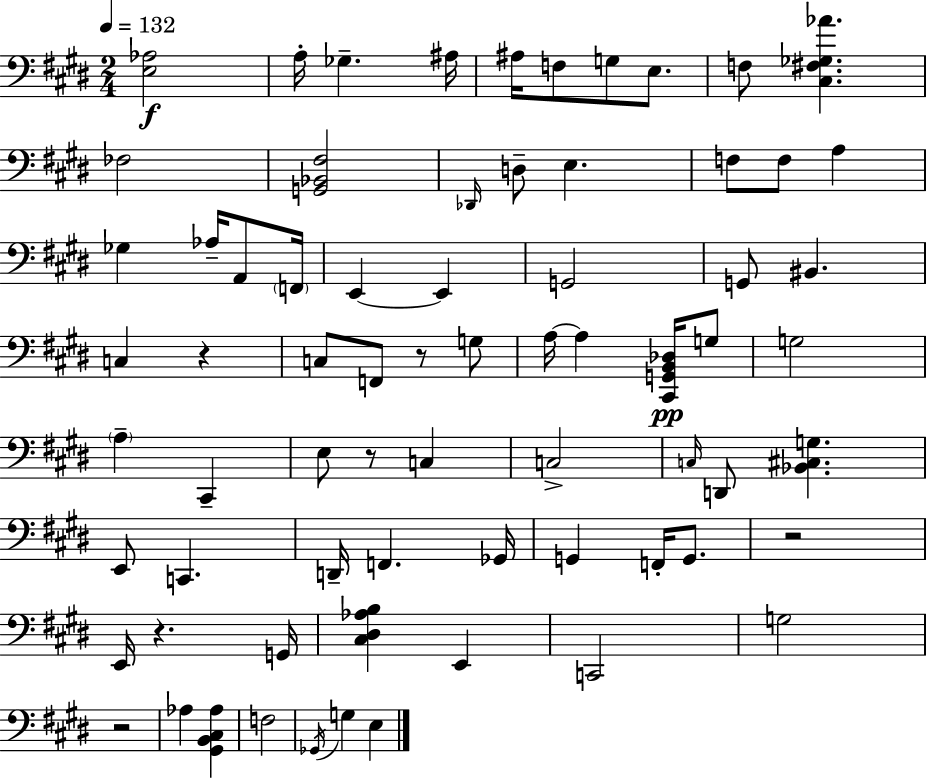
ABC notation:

X:1
T:
M:2/4
L:1/8
Q:1/4=132
K:E clef=bass
!f![E,_A,]4 | .A,/2 !tenuto!_G,3 ^A,/2 | ^A,/2 =F, =G, E,3/2 | =F, [C,^F,_G,_A]3 |
_F,4 | [=G,,_B,,F,]4 | {_D,,/2} !tenuto!=D, E,3 | =F, =F, A,2 |
_G,2 !tenuto!_A,/2 =A,, =F,,/2 | E,,2- E,,2 | =G,,4 | =G,, ^B,,3 |
=C,2 z2 | =C, =F,, z =G, | A,/2- A,2 !pp![C,,=G,,B,,_D,]/2 =G, | =G,4 |
!tenuto!A,2 !tenuto!C,,2 | E, z =C,2 | !accent!=C,4 | {=C,/2} =D,, [_B,,^C,=G,]3 |
E,, =C,,3 | !tenuto!=D,,/2 =F,,3 _G,,/2 | =G,,2 .=F,,/2 =G,,3/2 | z4 |
E,,/2 z3 =G,,/2 | [C,D,_A,B,]2 E,,2 | =C,,4 | =G,4 |
z4 | _A,2 [G,,B,,C,_A,]2 | =F,4 | {/_G,,/2} =G,2 E,2 |]